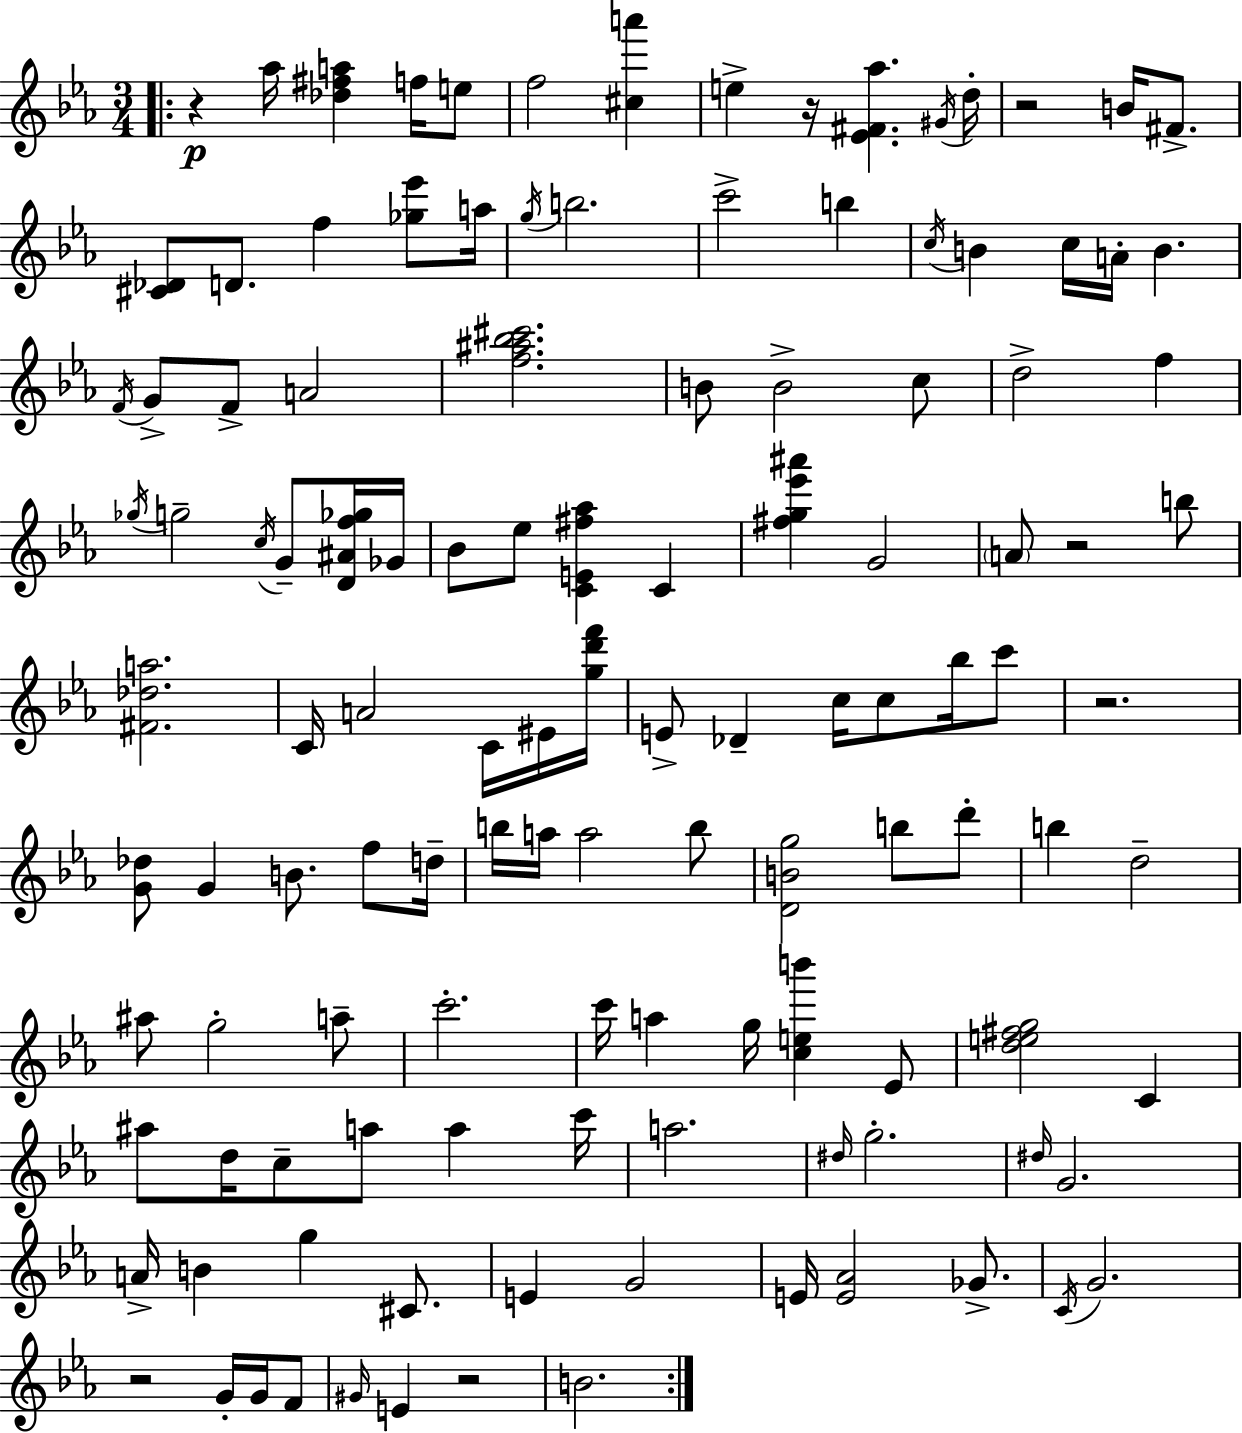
R/q Ab5/s [Db5,F#5,A5]/q F5/s E5/e F5/h [C#5,A6]/q E5/q R/s [Eb4,F#4,Ab5]/q. {G#4/s} D5/s R/h B4/s F#4/e. [C#4,Db4]/e D4/e. F5/q [Gb5,Eb6]/e A5/s {G5/s} B5/h. C6/h B5/q {C5/s} B4/q C5/s A4/s B4/q. {F4/s} G4/e F4/e A4/h [F5,A#5,Bb5,C#6]/h. B4/e B4/h C5/e D5/h F5/q {Gb5/s} G5/h {C5/s} G4/e [D4,A#4,F5,Gb5]/s Gb4/s Bb4/e Eb5/e [C4,E4,F#5,Ab5]/q C4/q [F#5,G5,Eb6,A#6]/q G4/h A4/e R/h B5/e [F#4,Db5,A5]/h. C4/s A4/h C4/s E#4/s [G5,D6,F6]/s E4/e Db4/q C5/s C5/e Bb5/s C6/e R/h. [G4,Db5]/e G4/q B4/e. F5/e D5/s B5/s A5/s A5/h B5/e [D4,B4,G5]/h B5/e D6/e B5/q D5/h A#5/e G5/h A5/e C6/h. C6/s A5/q G5/s [C5,E5,B6]/q Eb4/e [D5,E5,F#5,G5]/h C4/q A#5/e D5/s C5/e A5/e A5/q C6/s A5/h. {D#5/s} G5/h. {D#5/s} G4/h. A4/s B4/q G5/q C#4/e. E4/q G4/h E4/s [E4,Ab4]/h Gb4/e. {C4/s} G4/h. R/h G4/s G4/s F4/e {G#4/s} E4/q R/h B4/h.